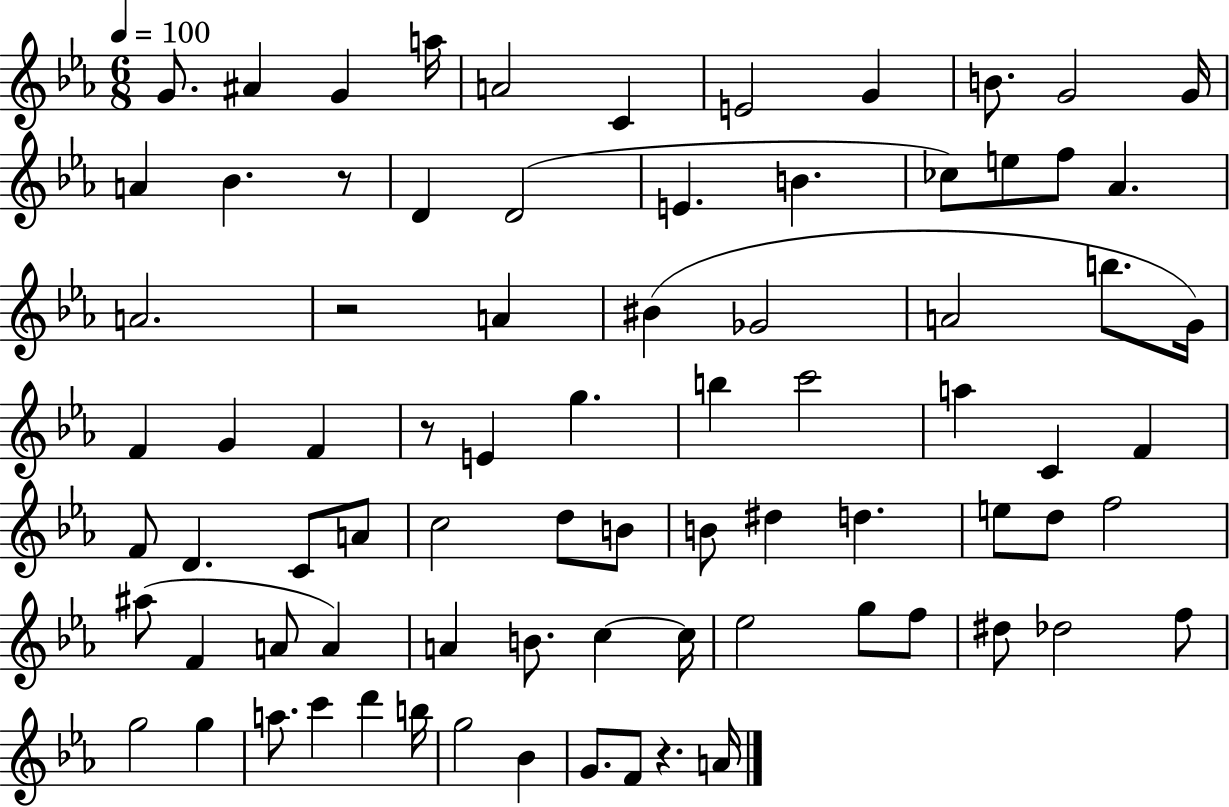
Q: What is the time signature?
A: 6/8